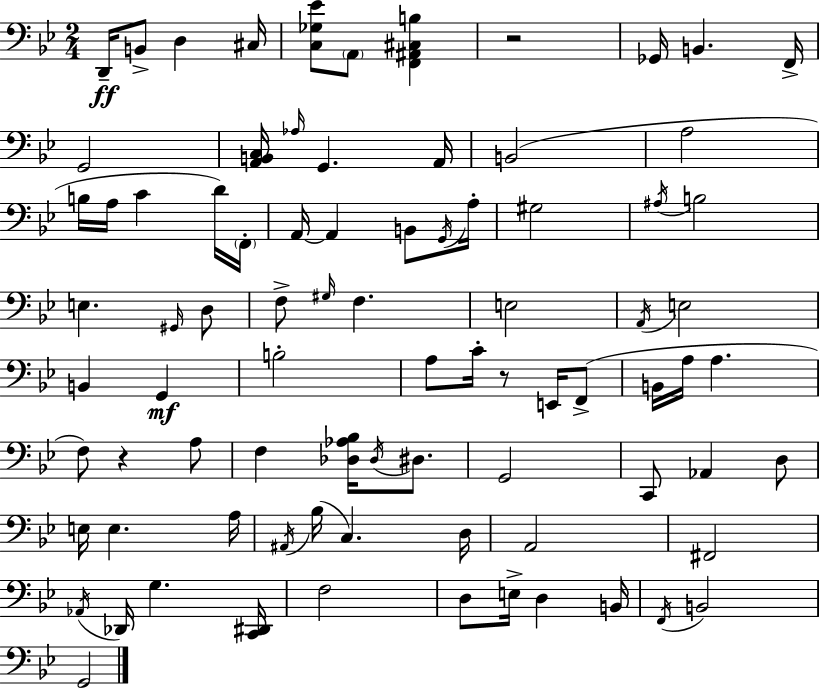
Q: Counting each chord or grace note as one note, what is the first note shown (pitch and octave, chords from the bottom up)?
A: D2